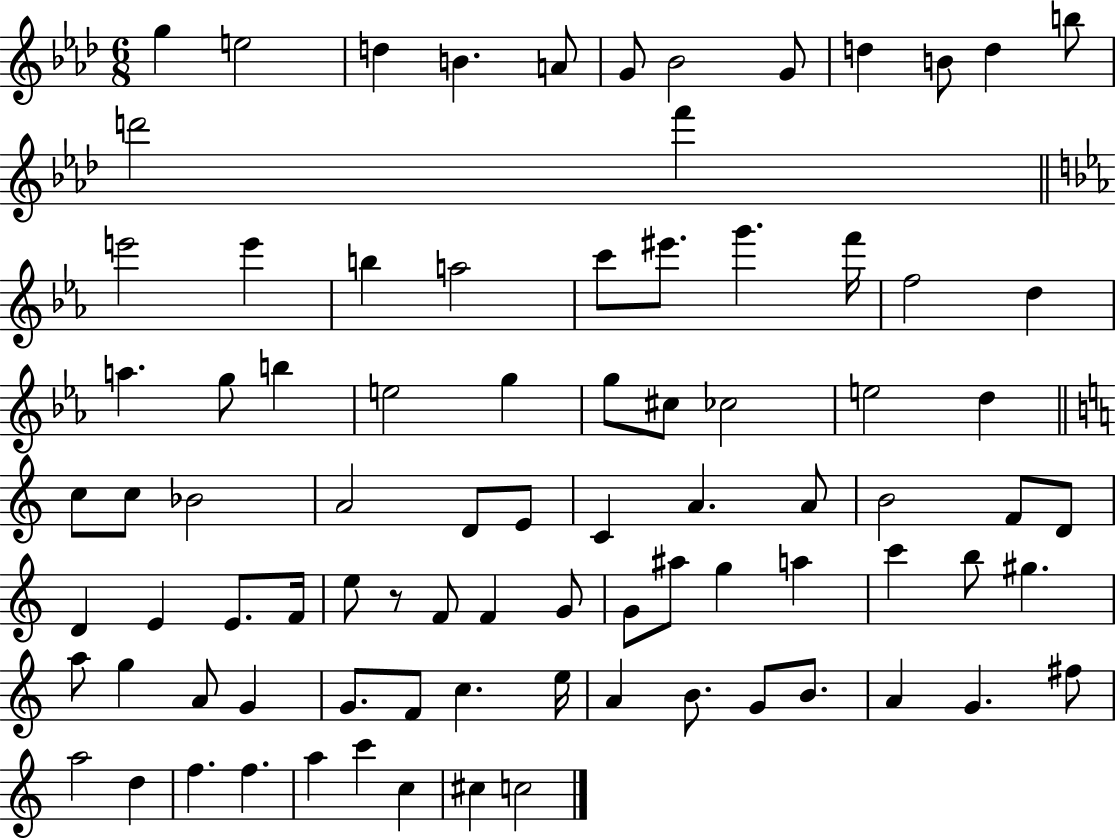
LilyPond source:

{
  \clef treble
  \numericTimeSignature
  \time 6/8
  \key aes \major
  g''4 e''2 | d''4 b'4. a'8 | g'8 bes'2 g'8 | d''4 b'8 d''4 b''8 | \break d'''2 f'''4 | \bar "||" \break \key ees \major e'''2 e'''4 | b''4 a''2 | c'''8 eis'''8. g'''4. f'''16 | f''2 d''4 | \break a''4. g''8 b''4 | e''2 g''4 | g''8 cis''8 ces''2 | e''2 d''4 | \break \bar "||" \break \key c \major c''8 c''8 bes'2 | a'2 d'8 e'8 | c'4 a'4. a'8 | b'2 f'8 d'8 | \break d'4 e'4 e'8. f'16 | e''8 r8 f'8 f'4 g'8 | g'8 ais''8 g''4 a''4 | c'''4 b''8 gis''4. | \break a''8 g''4 a'8 g'4 | g'8. f'8 c''4. e''16 | a'4 b'8. g'8 b'8. | a'4 g'4. fis''8 | \break a''2 d''4 | f''4. f''4. | a''4 c'''4 c''4 | cis''4 c''2 | \break \bar "|."
}